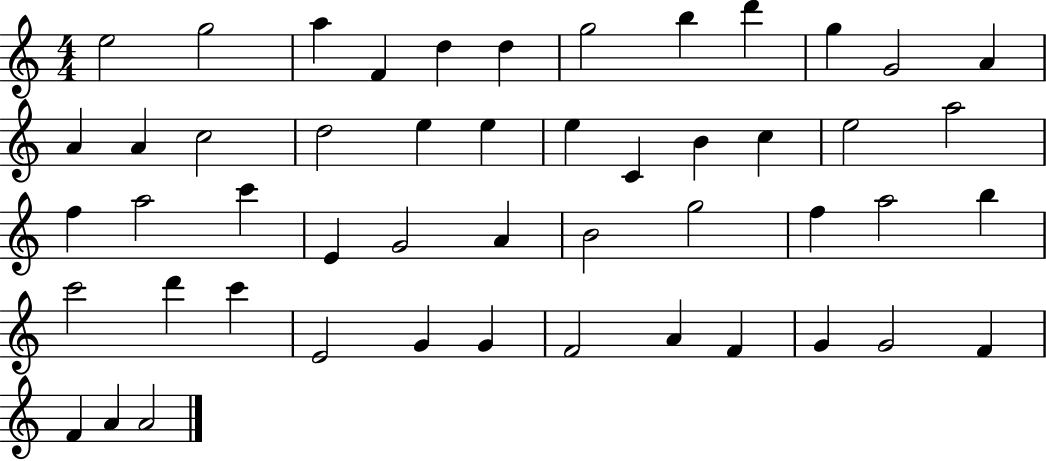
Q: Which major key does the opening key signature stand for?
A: C major